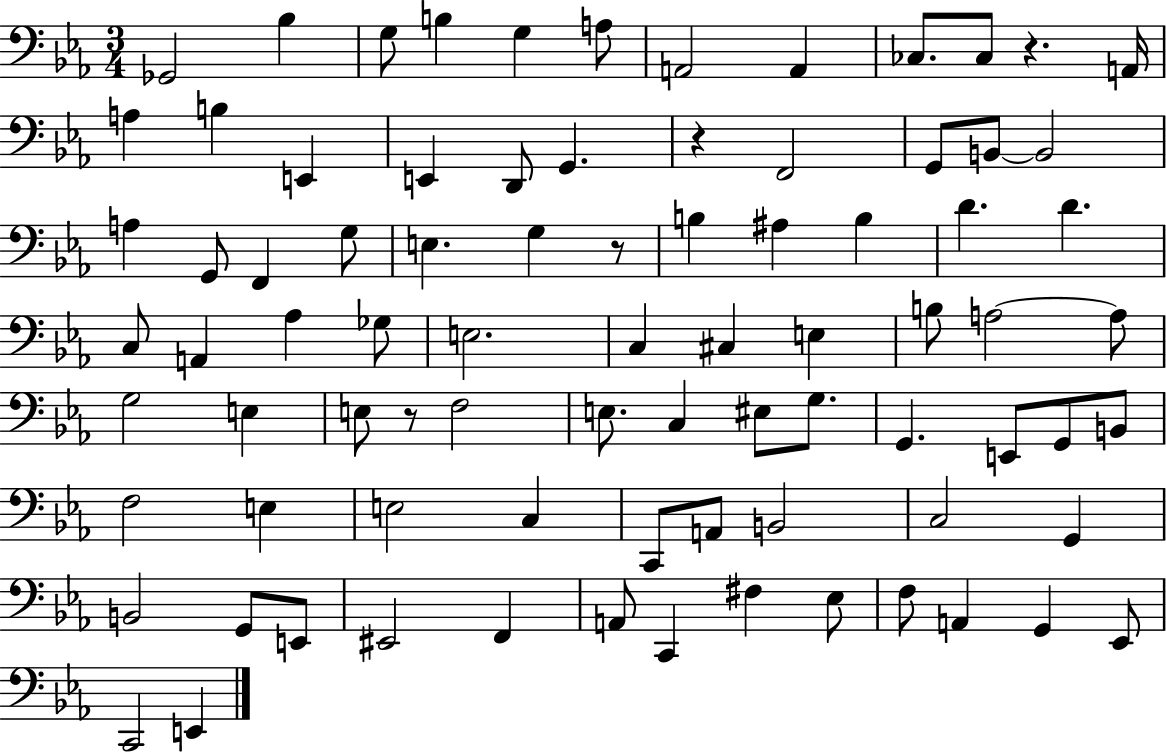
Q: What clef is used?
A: bass